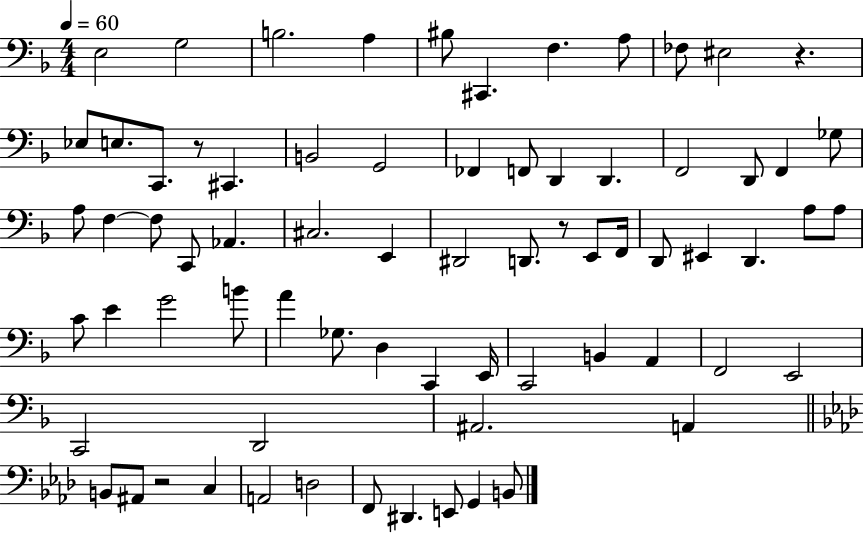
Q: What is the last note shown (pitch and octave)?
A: B2